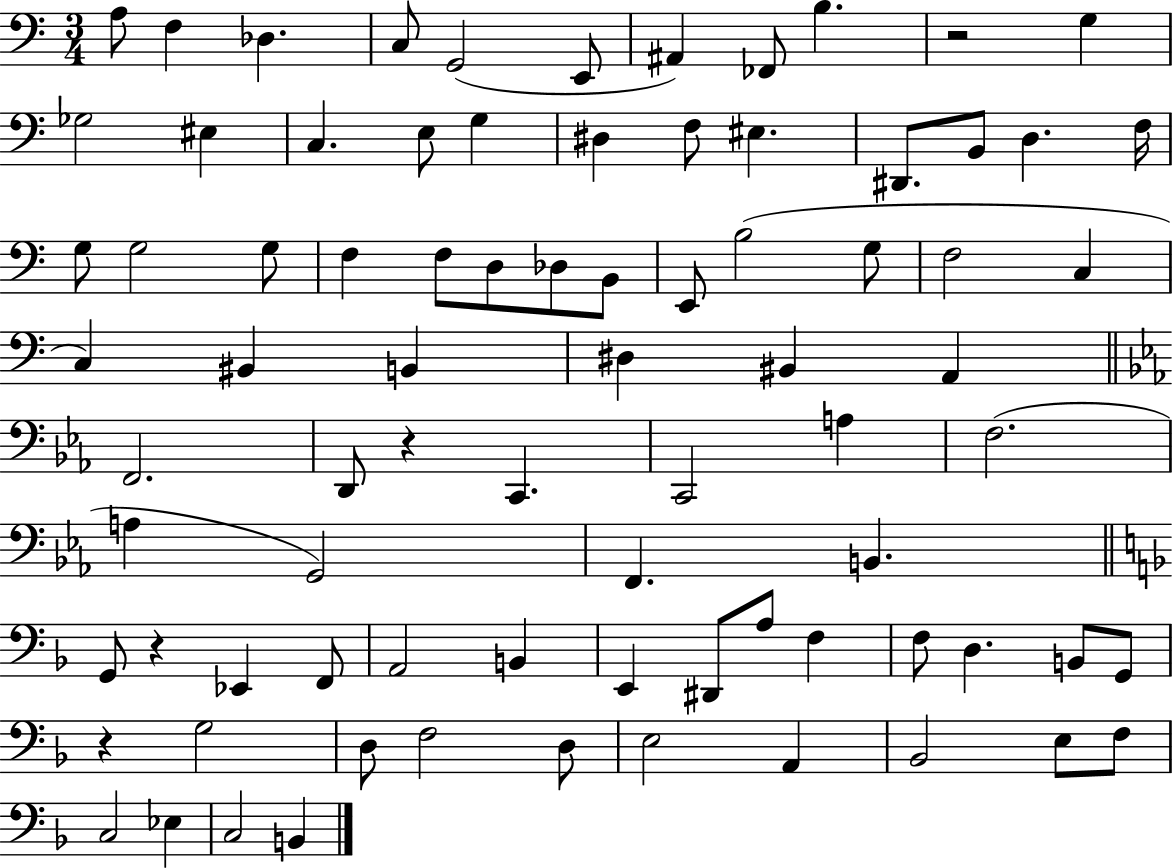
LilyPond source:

{
  \clef bass
  \numericTimeSignature
  \time 3/4
  \key c \major
  a8 f4 des4. | c8 g,2( e,8 | ais,4) fes,8 b4. | r2 g4 | \break ges2 eis4 | c4. e8 g4 | dis4 f8 eis4. | dis,8. b,8 d4. f16 | \break g8 g2 g8 | f4 f8 d8 des8 b,8 | e,8 b2( g8 | f2 c4 | \break c4) bis,4 b,4 | dis4 bis,4 a,4 | \bar "||" \break \key c \minor f,2. | d,8 r4 c,4. | c,2 a4 | f2.( | \break a4 g,2) | f,4. b,4. | \bar "||" \break \key d \minor g,8 r4 ees,4 f,8 | a,2 b,4 | e,4 dis,8 a8 f4 | f8 d4. b,8 g,8 | \break r4 g2 | d8 f2 d8 | e2 a,4 | bes,2 e8 f8 | \break c2 ees4 | c2 b,4 | \bar "|."
}